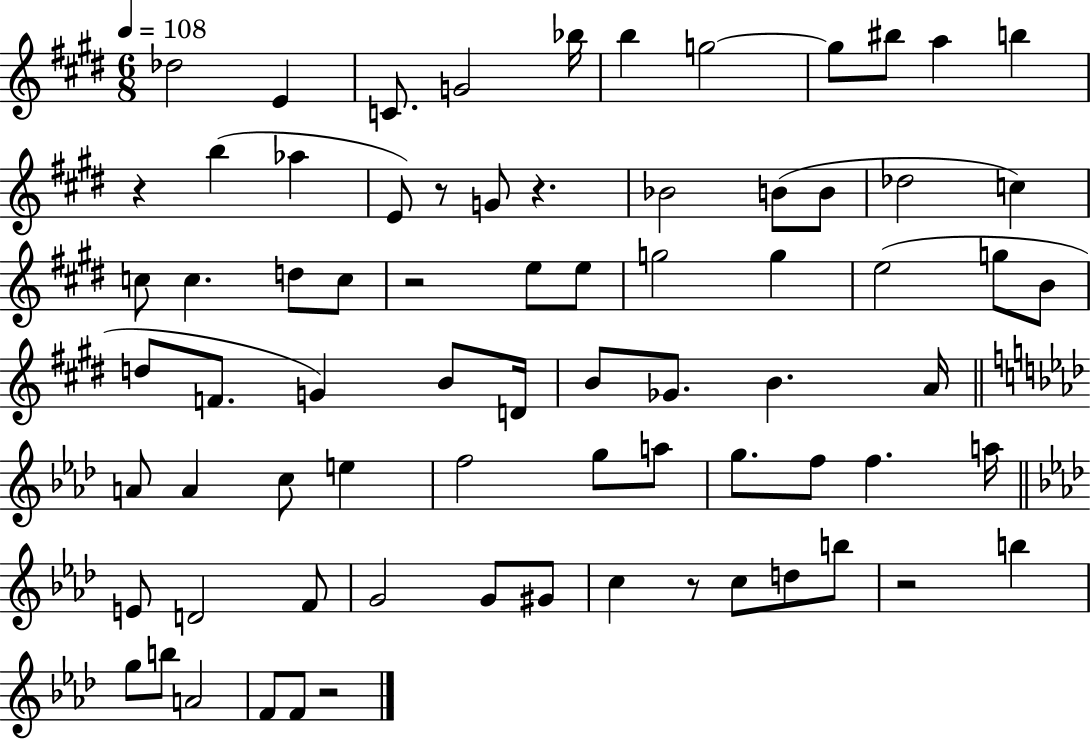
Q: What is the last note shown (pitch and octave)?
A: F4